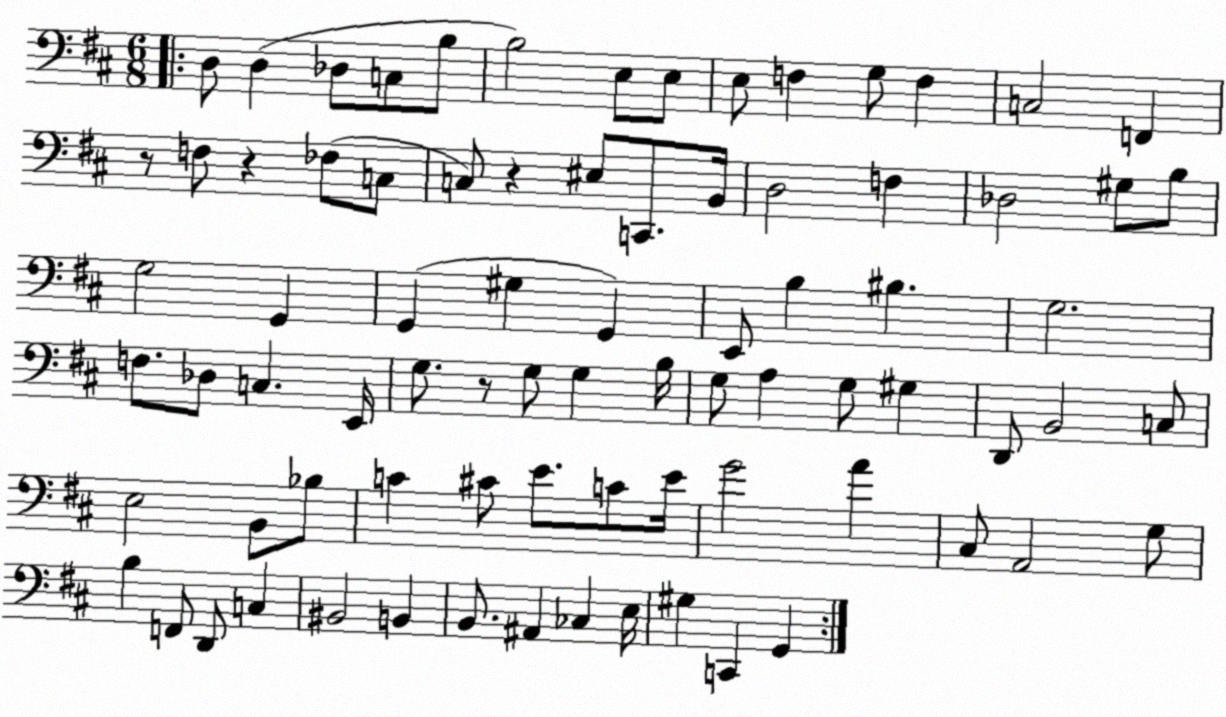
X:1
T:
M:6/8
L:1/8
K:D clef=bass
|: D, (D,2 _D, =C, B, | B,4) E, E, | E, =F,2 G, =F,2 | =C,4 =F,,2 |
z =F, z2 (_F, =C, | =C,) z2 ^E, =C,,3/2 B,,/2 | D,4 =F,2 | _D,4 ^G, B, |
G,4 G,,2 | (G,,2 ^G,2 =G,,2) | E,, B,2 ^B,3 | G,6 |
=F,3/2 _D, =C,3 E,,/2 | G,3/2 z G, G,2 B,/2 | G, A,2 G, ^G,2 | D,, B,,4 =C, |
E,4 B,, _B, | =C2 ^C E3/2 =C E/2 | G4 A2 | C, A,,4 G, |
B,2 =F,, D,, =C,2 | ^B,,4 =B,,2 | B,,3/2 ^A,,2 _C,2 E,/2 | ^G,2 =C,,2 =G,,2 :|